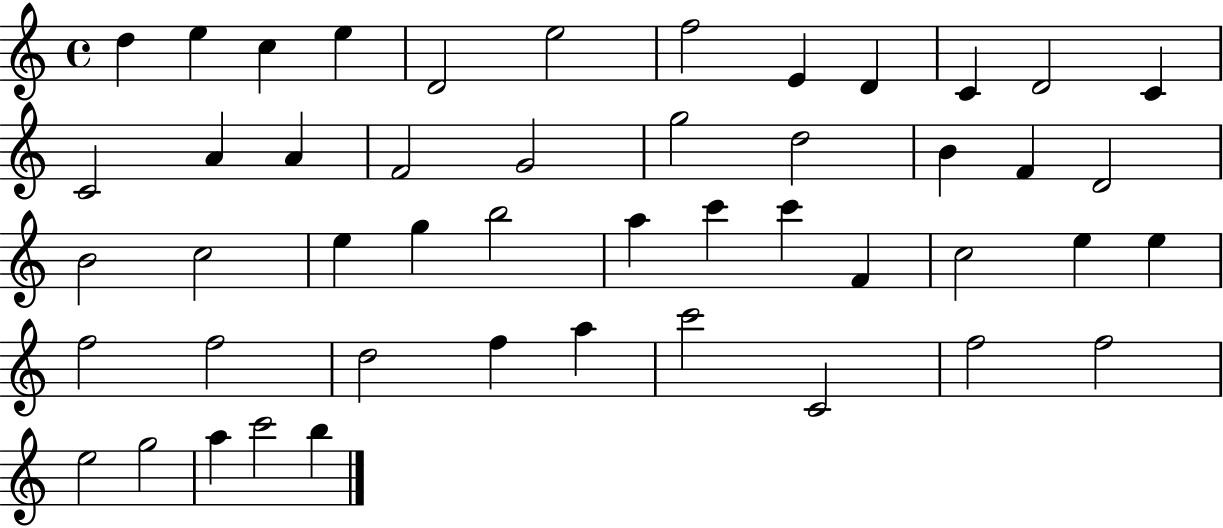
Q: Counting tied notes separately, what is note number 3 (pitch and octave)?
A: C5